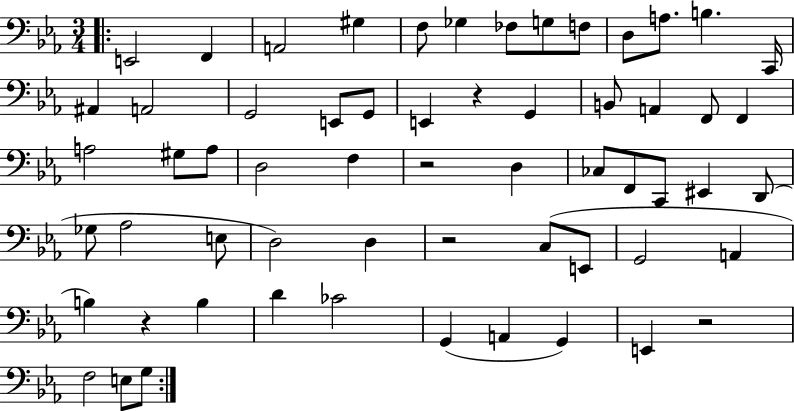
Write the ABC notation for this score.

X:1
T:
M:3/4
L:1/8
K:Eb clef=bass
|: =E,,4 F,,2 | =A,,4 ^G,2 | F, _G,2 _F, =G, =F, | D, =A,3/2 =B,3 C,,/2 |
^A,,2 =A,,4 | G,,4 =E,, G,, | =E,,2 z2 G,,2 | =B,, =A,,2 F,, F,,2 |
=A,4 ^G, =A, | D,4 F,2 | z4 D,2 | _C, F,, =C,, ^E,,2 (D,, |
_G, A,4 =E, | D,4) D,2 | z4 (C, =E,, | G,,4 =A,,2 |
=B,2) z2 =B,2 | D2 _C4 | (G,,2 =A,,2 G,,2) | =E,,2 z4 |
F,4 =E, G, :|